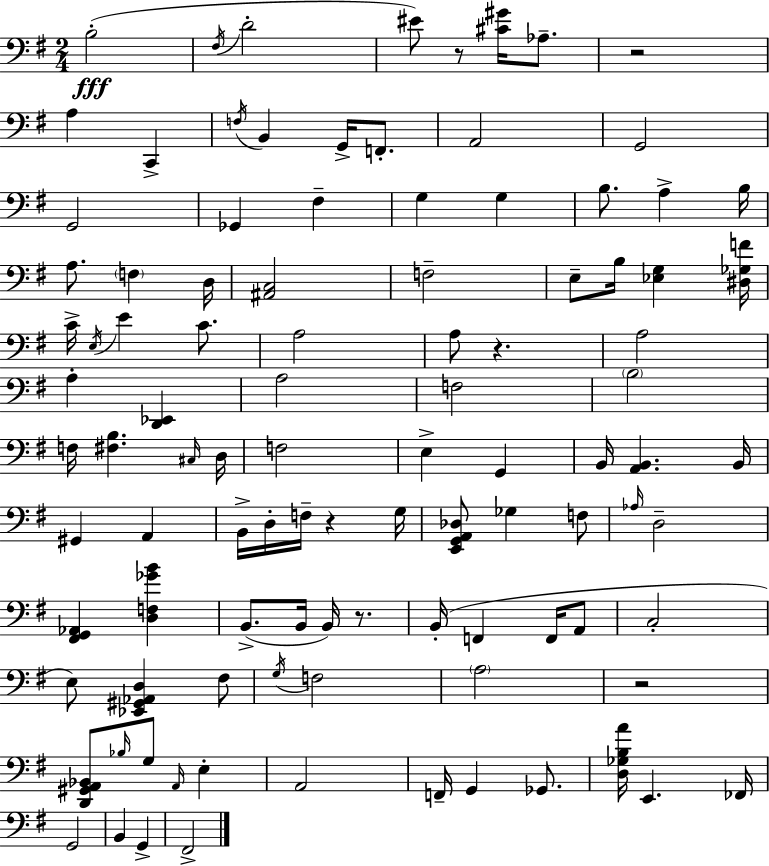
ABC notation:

X:1
T:
M:2/4
L:1/8
K:Em clef=bass
(!fff!.B,4 | {/F,/2} .D4 | ^E) z [^C^G]/2 !tenuto!_A,3/2 | z4 |
A,2 !accent!C,,2 | {/=F,/2} B,,2 !accent!G,,/2 .=F,,3/2 | A,,4 | G,,4 |
G,,4 | _G,,2 !tenuto!F,2 | G,2 G,2 | B,3/2 !accent!A,2 B,/2 |
A,3/2 =F,2 D,/2 | [^A,,C,]4 | !tenuto!=F,4 | !tenuto!E, B,/2 [_E,G,]2 [^D,_G,=F]/2 |
!accent!C/2 {/E,/2} E2 C3/2 | A,4 | A, z3 | A,4 |
.A,2 [D,,_E,,]2 | A,4 | =F,4 | B,4 |
=F,/2 [^F,B,]3 {^C,/2} D,/2 | =F,4 | !accent!E,2 G,,2 | B,,/2 [A,,B,,]3 B,,/2 |
^G,,2 A,,2 | !accent!B,,/2 .D,/2 !tenuto!=F,/2 z2 G,/2 | [E,,G,,A,,_D,] _G,2 =F, | {_A,/2} !tenuto!D,4 |
[F,,G,,_A,,]2 [D,=F,_GB]2 | (!accent!B,,3/2 B,,/2 B,,/2) z3/2 | (.B,,/2 =F,,2 =F,,/2 A,, | .C,4 |
E,) [_E,,^G,,_A,,D,]2 F, | {/G,/2} =F,4 | A,4 | z4 |
[D,,^G,,A,,_B,,] {_B,/2} =G, {A,,/2} .E,2 | A,,4 | !tenuto!=F,,/2 G,,2 _G,,3/2 | [D,_G,B,A]/2 E,,3 _F,,/2 |
G,,4 | B,,2 !accent!G,,2 | !accent!F,,4 |]